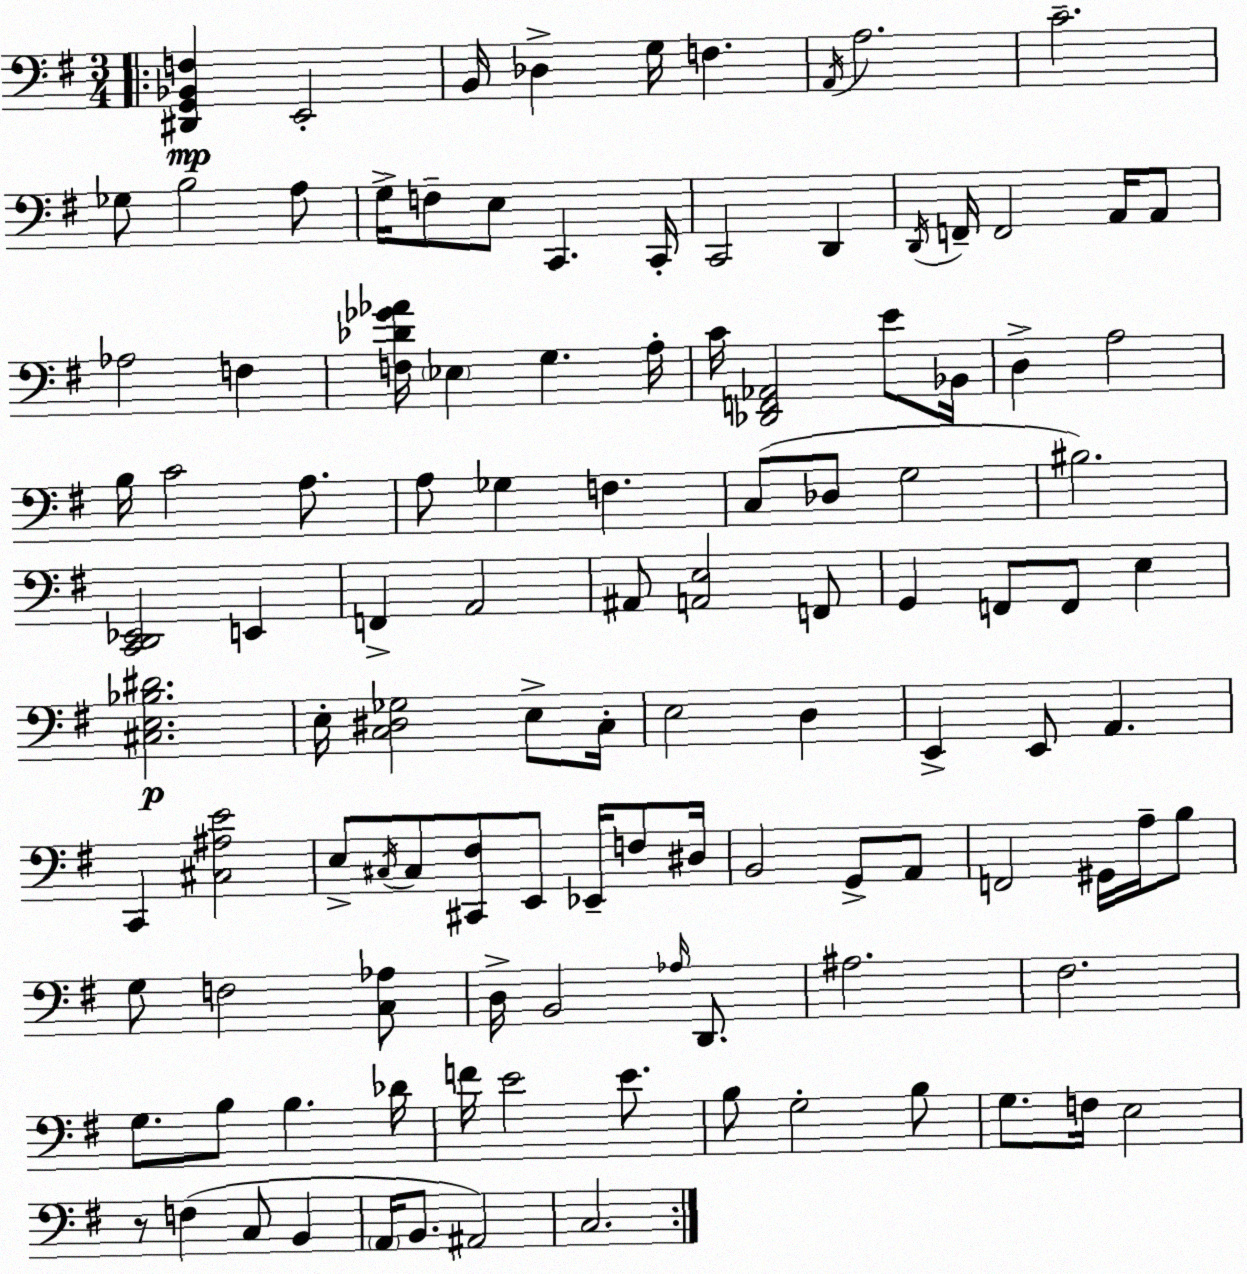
X:1
T:
M:3/4
L:1/8
K:G clef=bass
|: !mp![^D,,G,,_B,,=F,]2 .E,,4 | B,,/2 !accent!_D,2 G,/2 =F,3 | {/A,,/2} A,6 | !tenuto!C6 |
_G, B,4 A, | !accent!G,/2 !tenuto!=F, E, C,,3 .C,,/2 | C,,4 D,,2 | {/D,,/2} !tenuto!=F,,/2 =F,,4 A,,/2 A,, |
_A,4 =F,2 | [=F,_D_G_A]/2 _E,2 =G,3 .=A,/2 | C/2 [_D,,=F,,_A,,]4 E _B,,/2 | !accent!D,2 A,4 |
B,/2 C4 A,3/2 | A, _G,2 =F,3 | (C, _D, G,4 | ^B,6) |
[C,,D,,_E,,]4 =E,,2 | !accent!=F,,2 A,,4 | ^A,, [=A,,E,]4 =F,, | G,,2 =F,, =F,, E,2 |
!p![^C,E,_B,^D]6 | .E,/2 [C,^D,_G,]4 !accent!E, .C,/2 | E,4 D,2 | !accent!E,,2 E,, A,,3 |
C,,2 [^C,^A,E]4 | !accent!E, {/^C,/2} ^C, [^C,,F,] E,, !tenuto!_E,,/2 =F, ^D,/2 | B,,4 !accent!G,, A,, | =F,,4 ^G,,/2 !tenuto!A,/2 B, |
G, =F,4 [C,_A,] | !accent!D,/2 B,,4 {_A,/2} D,,3/2 | ^A,6 | F,6 |
G,3/2 B, B,3 _D/2 | =F/2 E4 E3/2 | B, .G,4 B, | G,3/2 =F,/2 E,4 |
z (=F,2 C, B,,2 | A,,/2 B,,3/2 ^A,,4) | C,6 :|